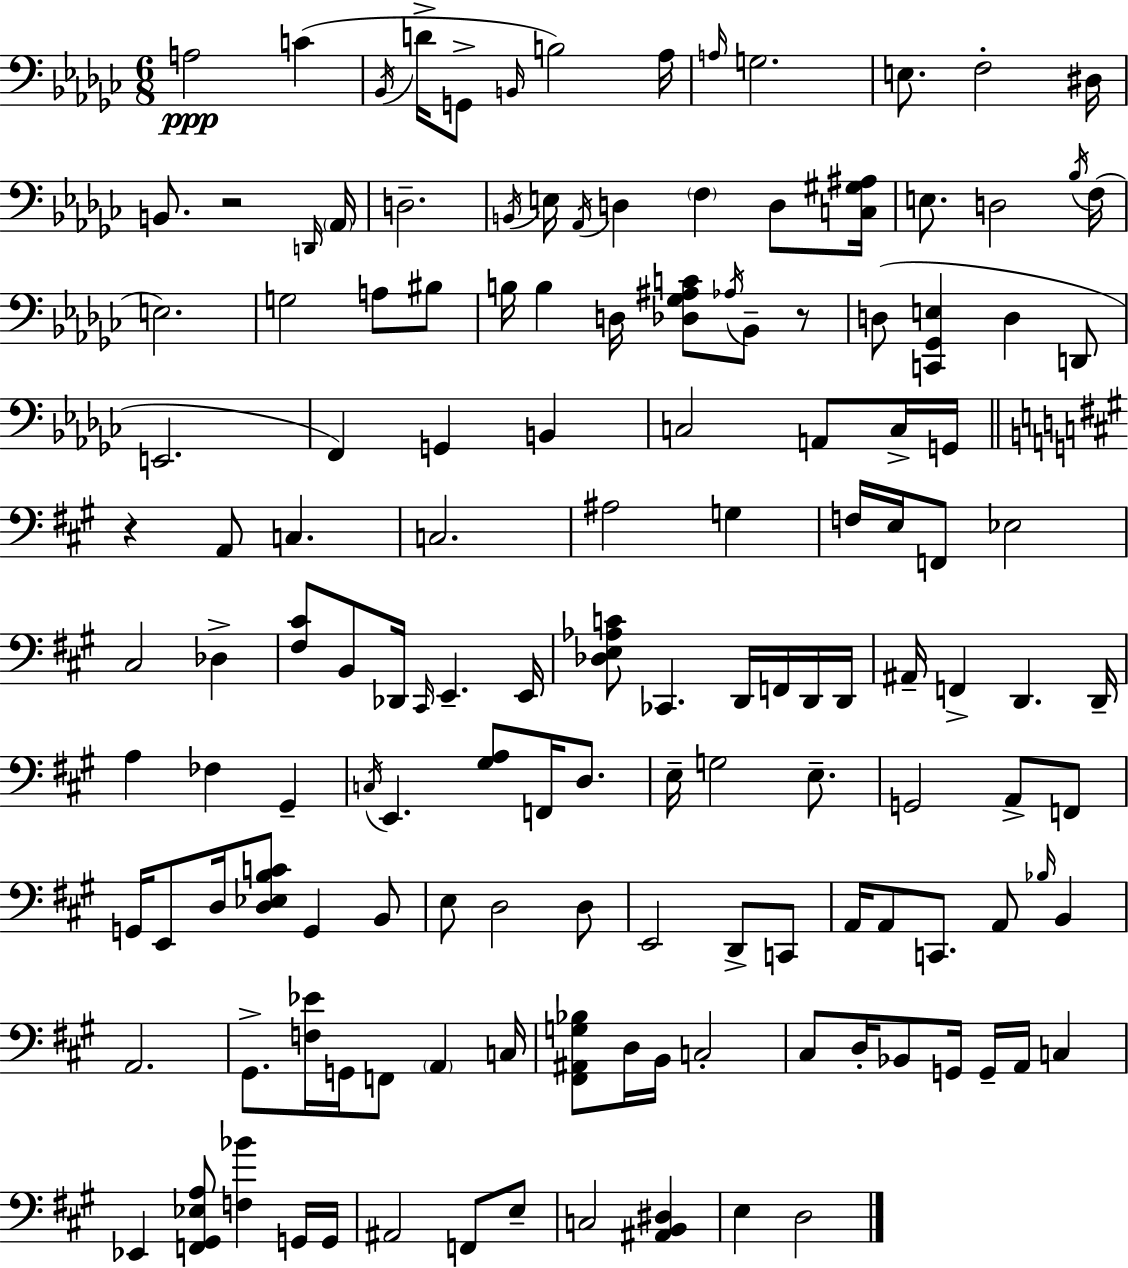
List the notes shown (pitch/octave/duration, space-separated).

A3/h C4/q {Bb2/s} D4/s G2/e {B2/s} B3/h Ab3/s {A3/s} G3/h. E3/e. F3/h D#3/s B2/e. R/h {D2/s} Ab2/s D3/h. {B2/s} E3/s {Ab2/s} D3/q F3/q D3/e [C3,G#3,A#3]/s E3/e. D3/h {Bb3/s} F3/s E3/h. G3/h A3/e B#3/e B3/s B3/q D3/s [Db3,Gb3,A#3,C4]/e {Ab3/s} Bb2/e R/e D3/e [C2,Gb2,E3]/q D3/q D2/e E2/h. F2/q G2/q B2/q C3/h A2/e C3/s G2/s R/q A2/e C3/q. C3/h. A#3/h G3/q F3/s E3/s F2/e Eb3/h C#3/h Db3/q [F#3,C#4]/e B2/e Db2/s {C#2/s} E2/q. E2/s [Db3,E3,Ab3,C4]/e Cb2/q. D2/s F2/s D2/s D2/s A#2/s F2/q D2/q. D2/s A3/q Fb3/q G#2/q {C3/s} E2/q. [G#3,A3]/e F2/s D3/e. E3/s G3/h E3/e. G2/h A2/e F2/e G2/s E2/e D3/s [D3,Eb3,B3,C4]/e G2/q B2/e E3/e D3/h D3/e E2/h D2/e C2/e A2/s A2/e C2/e. A2/e {Bb3/s} B2/q A2/h. G#2/e. [F3,Eb4]/s G2/s F2/e A2/q C3/s [F#2,A#2,G3,Bb3]/e D3/s B2/s C3/h C#3/e D3/s Bb2/e G2/s G2/s A2/s C3/q Eb2/q [F2,G#2,Eb3,A3]/e [F3,Bb4]/q G2/s G2/s A#2/h F2/e E3/e C3/h [A#2,B2,D#3]/q E3/q D3/h